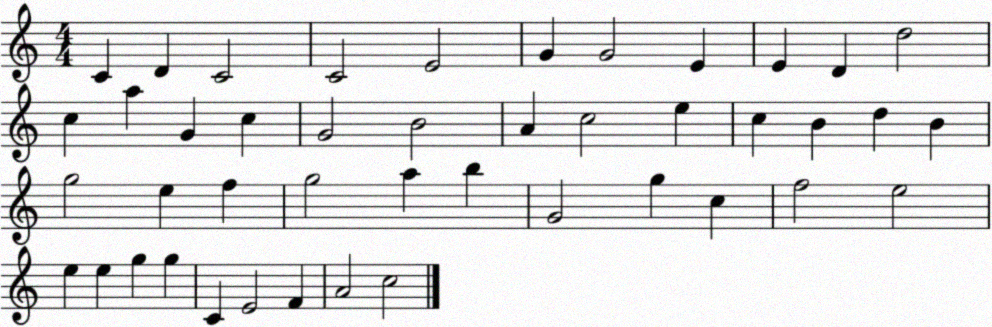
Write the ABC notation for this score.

X:1
T:
M:4/4
L:1/8
K:C
C2 D2 C4 | C4 E4 | G2 G4 E2 | E2 D2 d4 |
c2 a2 G2 c2 | G4 B4 | A2 c4 e2 | c2 B2 d2 B2 |
g4 e2 f2 | g4 a2 b2 | G4 g2 c2 | f4 e4 |
e2 e2 g2 g2 | C2 E4 F2 | A4 c4 |]